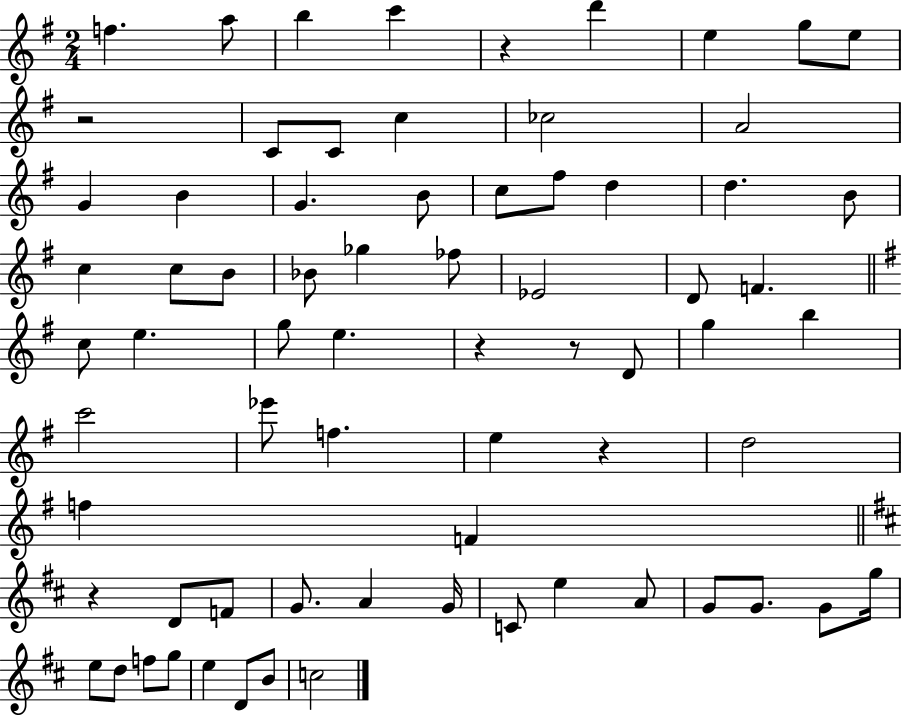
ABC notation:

X:1
T:
M:2/4
L:1/8
K:G
=f3 a | b2 c'2 | z2 d'2 | e2 g e |
z4 | C C c2 | _c4 | A4 |
G2 B2 | G3 B | c f d2 | d3 B |
c2 c B | _B _g2 _f | _E4 | D =F3 ||
K:G
c e3 | g e3 | z2 z D | g2 b2 |
c'4 | _e' =f3 | e2 z2 | d4 |
=f2 =F2 ||
K:Bm
z2 D =F | G3/2 A2 G/2 | =C e2 A | G G3/2 G g/2 |
e d =f g | e2 D B | =c4 |]